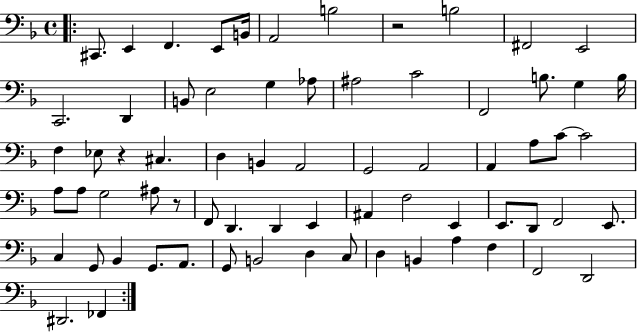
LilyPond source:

{
  \clef bass
  \time 4/4
  \defaultTimeSignature
  \key f \major
  \repeat volta 2 { \bar ".|:" cis,8. e,4 f,4. e,8 b,16 | a,2 b2 | r2 b2 | fis,2 e,2 | \break c,2. d,4 | b,8 e2 g4 aes8 | ais2 c'2 | f,2 b8. g4 b16 | \break f4 ees8 r4 cis4. | d4 b,4 a,2 | g,2 a,2 | a,4 a8 c'8~ c'2 | \break a8 a8 g2 ais8 r8 | f,8 d,4. d,4 e,4 | ais,4 f2 e,4 | e,8. d,8 f,2 e,8. | \break c4 g,8 bes,4 g,8. a,8. | g,8 b,2 d4 c8 | d4 b,4 a4 f4 | f,2 d,2 | \break dis,2. fes,4 | }
}